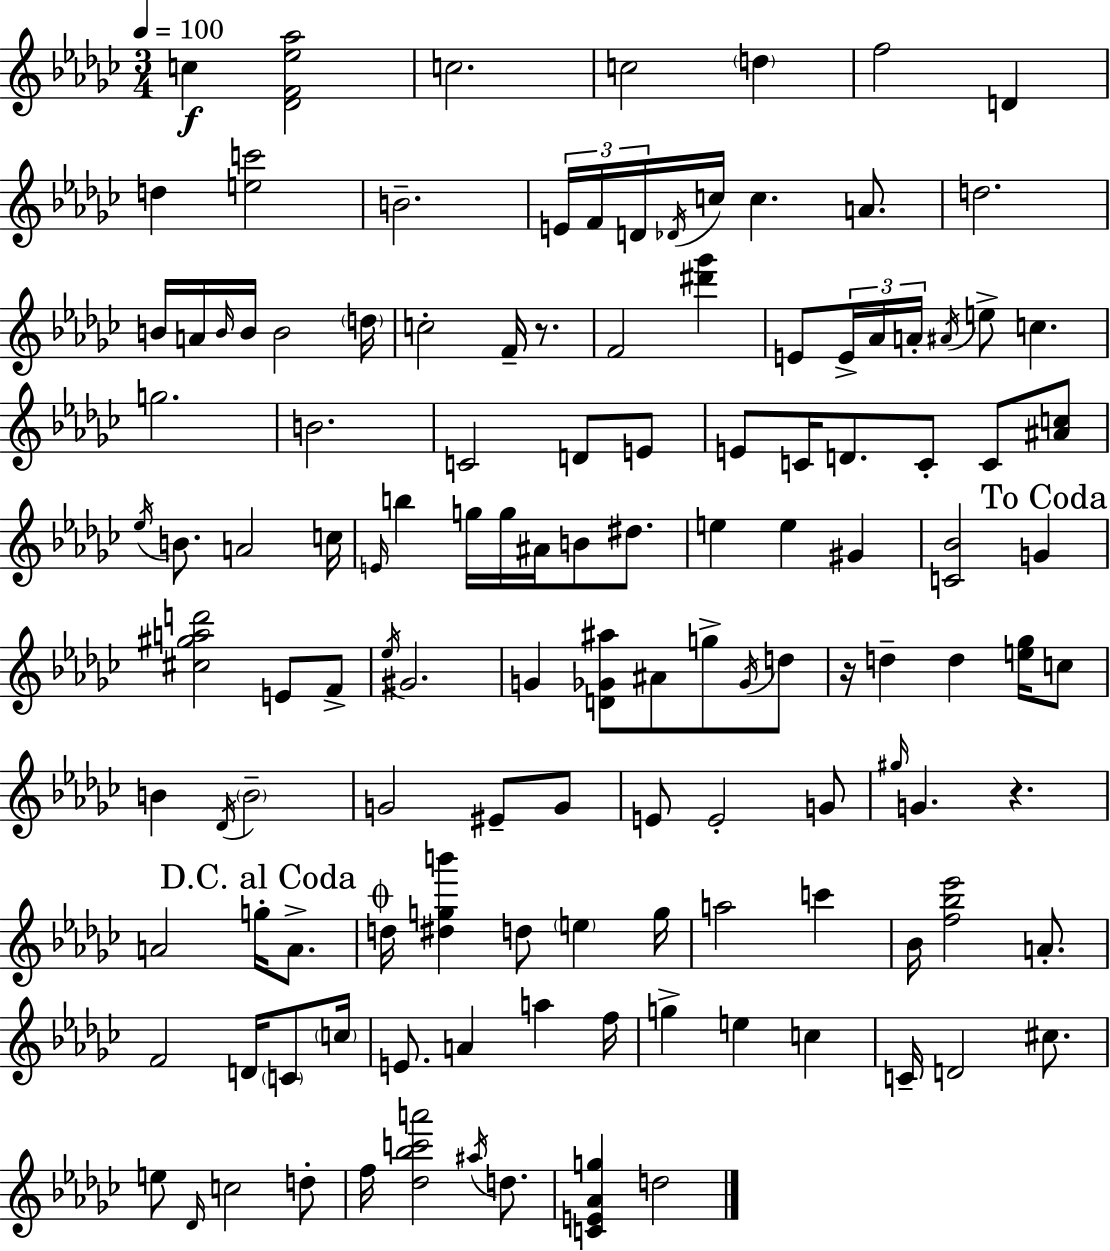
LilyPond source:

{
  \clef treble
  \numericTimeSignature
  \time 3/4
  \key ees \minor
  \tempo 4 = 100
  c''4\f <des' f' ees'' aes''>2 | c''2. | c''2 \parenthesize d''4 | f''2 d'4 | \break d''4 <e'' c'''>2 | b'2.-- | \tuplet 3/2 { e'16 f'16 d'16 } \acciaccatura { des'16 } c''16 c''4. a'8. | d''2. | \break b'16 a'16 \grace { b'16 } b'16 b'2 \parenthesize d''16 | c''2-. f'16-- r8. | f'2 <dis''' ges'''>4 | e'8 \tuplet 3/2 { e'16-> aes'16 a'16-. } \acciaccatura { ais'16 } e''8-> c''4. | \break g''2. | b'2. | c'2 d'8 e'8 | e'8 c'16 d'8. c'8-. c'8 <ais' c''>8 | \break \acciaccatura { ees''16 } b'8. a'2 c''16 | \grace { e'16 } b''4 g''16 g''16 ais'16 b'8 dis''8. | e''4 e''4 gis'4 | <c' bes'>2 g'4 | \break \once \override Score.RehearsalMark.break-visibility = #begin-of-line-invisible \once \override Score.RehearsalMark.self-alignment-X = #RIGHT \mark "To Coda" <cis'' gis'' a'' d'''>2 e'8 f'8-> | \acciaccatura { ees''16 } gis'2. | g'4 <d' ges' ais''>8 ais'8 g''8-> \acciaccatura { ges'16 } d''8 | r16 d''4-- d''4 <e'' ges''>16 c''8 | \break b'4 \acciaccatura { des'16 } \parenthesize b'2-- | g'2 eis'8-- g'8 | e'8 e'2-. g'8 | \grace { gis''16 } g'4. r4. | \break a'2 g''16-. a'8.-> | \once \override Score.RehearsalMark.break-visibility = #begin-of-line-invisible \once \override Score.RehearsalMark.self-alignment-X = #RIGHT \mark "D.C. al Coda" <>^\markup { \musicglyph "scripts.coda" } d''16 <dis'' g'' b'''>4 d''8 \parenthesize e''4 g''16 | a''2 c'''4 | bes'16 <f'' bes'' ees'''>2 a'8.-. | \break f'2 d'16 \parenthesize c'8 \parenthesize c''16 | e'8. a'4 a''4 f''16 | g''4-> e''4 c''4 | c'16-- d'2 cis''8. | \break e''8 \grace { des'16 } c''2 d''8-. | f''16 <des'' bes'' c''' a'''>2 \acciaccatura { ais''16 } d''8. | <c' e' aes' g''>4 d''2 | \bar "|."
}